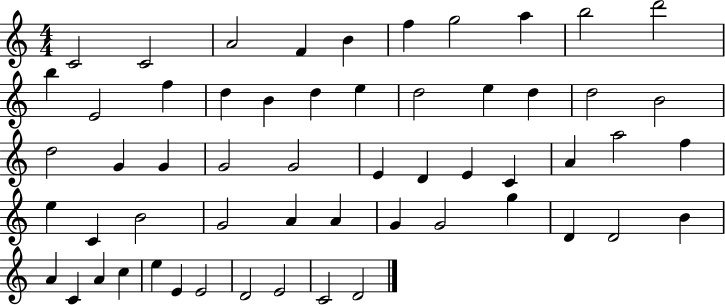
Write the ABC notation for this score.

X:1
T:
M:4/4
L:1/8
K:C
C4 C4 | A4 F2 B2 | f2 g4 a2 | b4 d'4 |
b2 E4 f2 | d2 B2 d2 e2 | d4 e2 d2 | d4 B4 |
d4 G2 G2 | G4 G4 | E2 D2 E2 C2 | A2 a4 f2 |
e2 C2 B4 | G4 A2 A2 | G2 G4 g2 | D2 D4 B2 |
A2 C2 A2 c2 | e2 E2 E4 | D4 E4 | C4 D4 |]